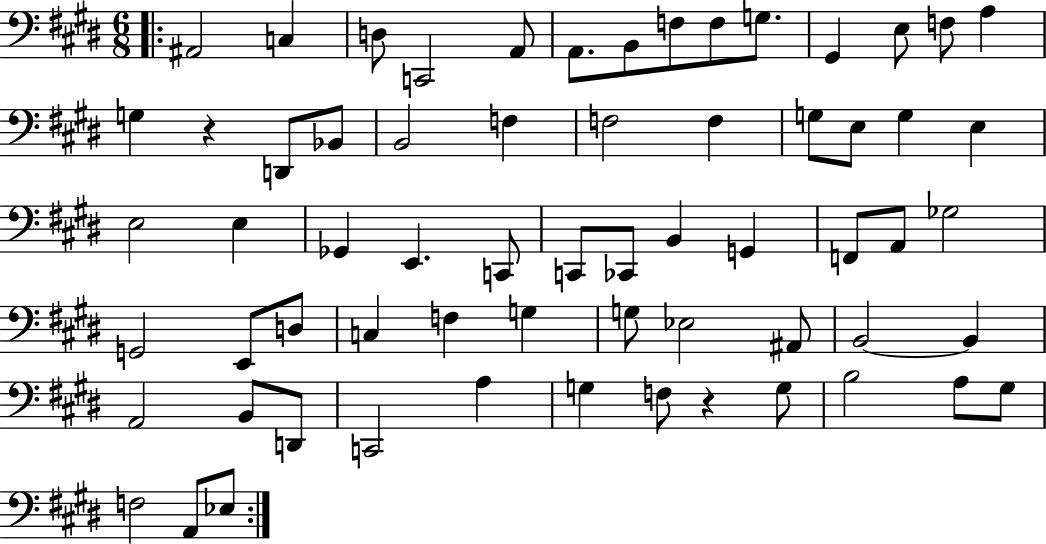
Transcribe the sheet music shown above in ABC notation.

X:1
T:
M:6/8
L:1/8
K:E clef=bass
|: ^A,,4 =C,2 | =D, =C,,4 A,, | A,,3/2 B,, =F, =F, =G,3/2 | G,,2 E, =F, A,2 |
=G,2 z2 =D,, _B,, | B,,4 =F,2 | =F,4 =F,2 | =G, E, =G,2 E,2 |
E,4 E,2 | _G,,2 E,,3 =C,, | =C,, _C,, B,,2 =G,,2 | =F,, A,, _G,4 |
=G,,4 E,, =D, | =C,2 =F,2 =G,2 | =G, _E,4 ^A,, | B,,4- B,,2 |
A,,4 B,, =D,, | =C,,4 A,2 | =G,2 =F, z2 =G, | B,4 A, G, |
=F,4 A,, _E, :|